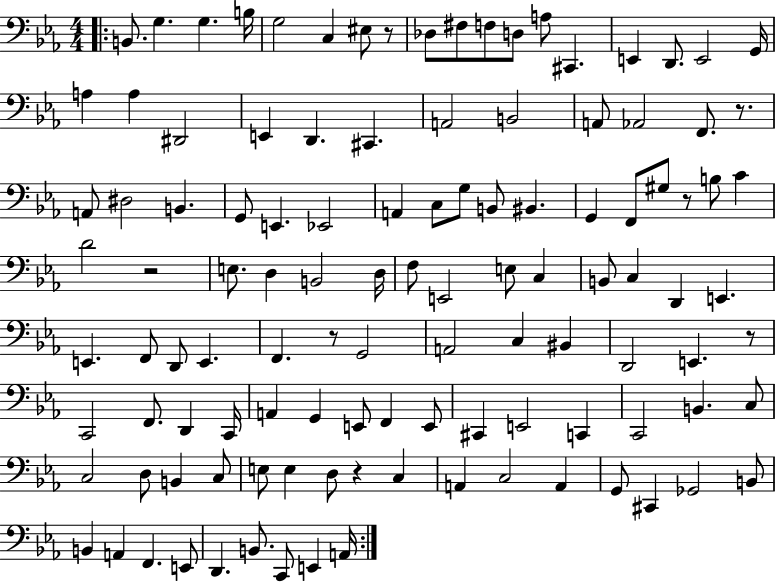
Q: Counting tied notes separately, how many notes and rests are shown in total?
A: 114